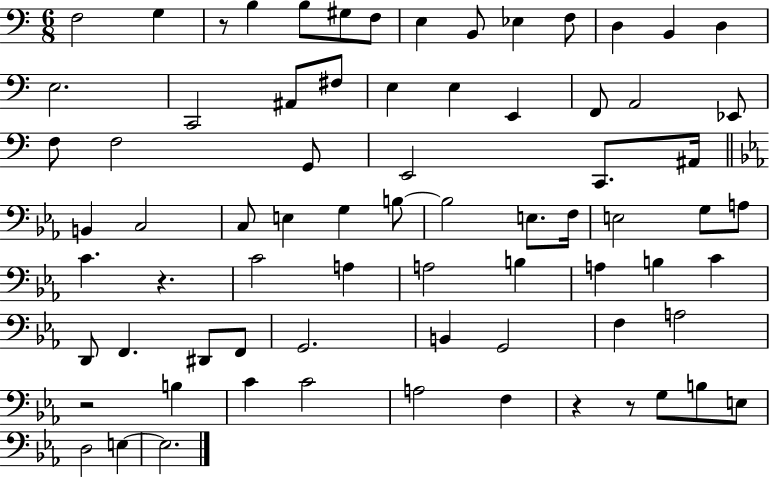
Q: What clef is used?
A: bass